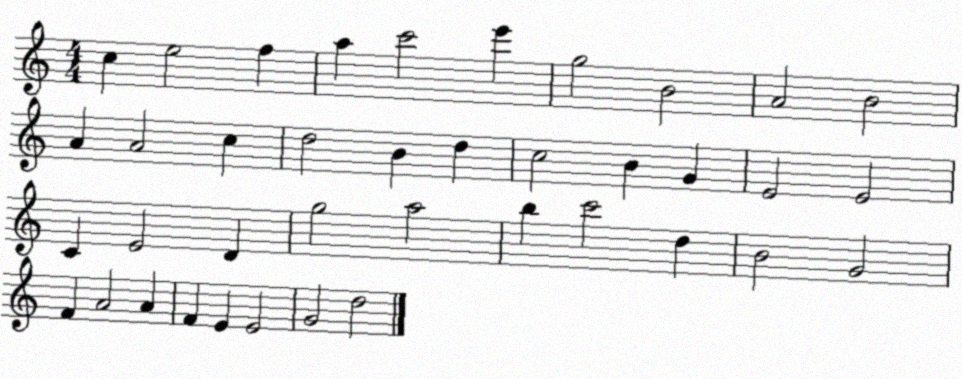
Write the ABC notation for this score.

X:1
T:
M:4/4
L:1/8
K:C
c2 e4 f2 | a2 c'4 e'2 | g4 B4 | A4 B4 |
A2 A4 c2 | d4 B2 d2 | c4 B2 G2 | E4 E4 |
C2 E4 D2 | g4 a4 | b2 c'4 d2 | B4 G4 |
F2 A4 A2 | F2 E2 E4 | G4 d4 |]